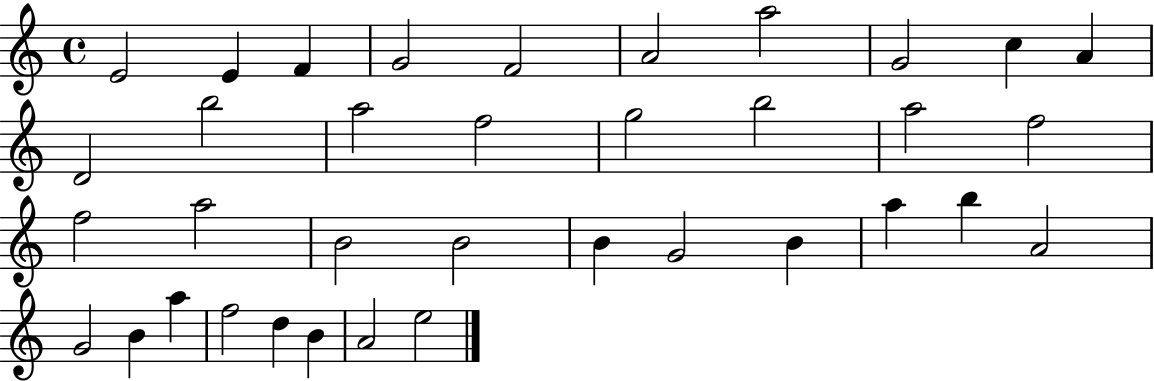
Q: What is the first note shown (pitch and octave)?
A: E4